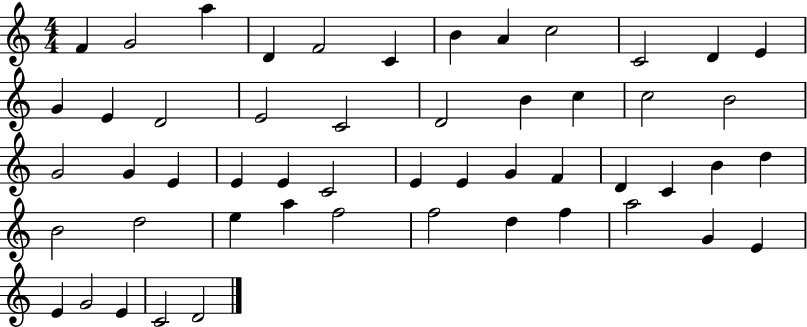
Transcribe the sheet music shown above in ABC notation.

X:1
T:
M:4/4
L:1/8
K:C
F2 G4 a2 | D2 F4 C2 | B2 A2 c4 | C4 D2 E2 |
G2 E2 D4 | E4 C4 | D4 B2 c2 | c4 B4 |
G4 G2 E2 | E2 E2 C4 | E2 E2 G2 F2 | D2 C2 B2 d2 |
B4 d4 | e2 a2 f4 | f4 d2 f2 | a4 G2 E2 |
E2 G4 E2 | C4 D4 |]